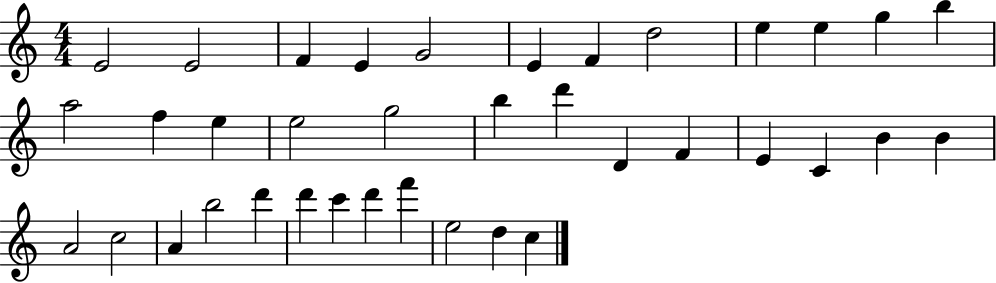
E4/h E4/h F4/q E4/q G4/h E4/q F4/q D5/h E5/q E5/q G5/q B5/q A5/h F5/q E5/q E5/h G5/h B5/q D6/q D4/q F4/q E4/q C4/q B4/q B4/q A4/h C5/h A4/q B5/h D6/q D6/q C6/q D6/q F6/q E5/h D5/q C5/q